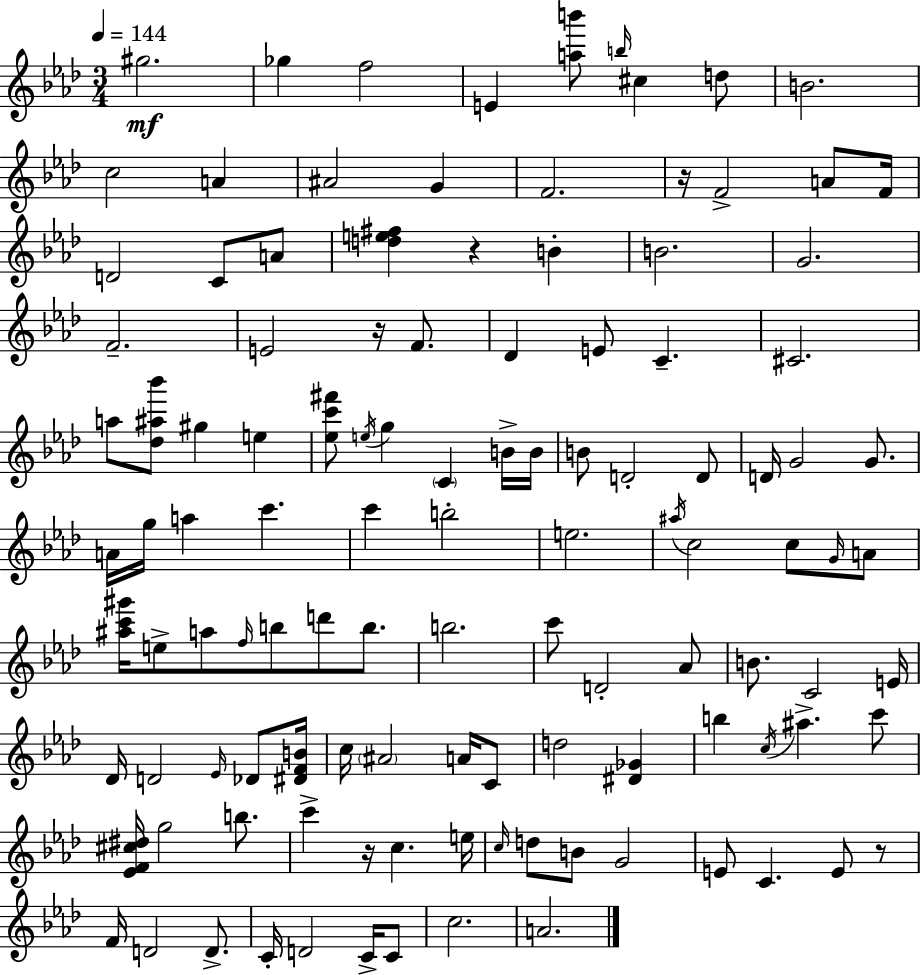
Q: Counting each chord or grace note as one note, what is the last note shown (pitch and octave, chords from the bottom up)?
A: A4